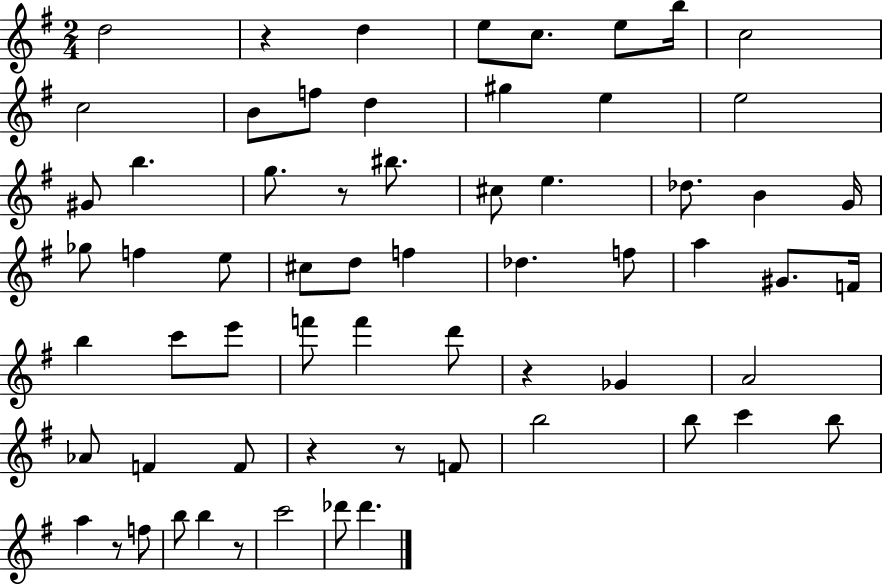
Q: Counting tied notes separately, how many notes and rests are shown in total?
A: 64